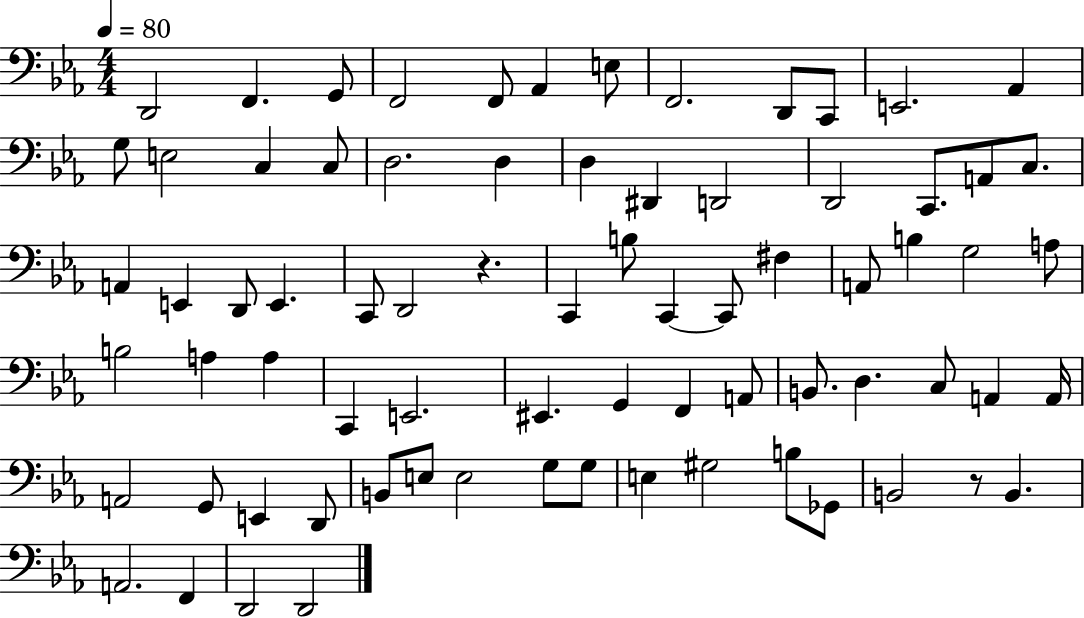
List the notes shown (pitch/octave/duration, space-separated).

D2/h F2/q. G2/e F2/h F2/e Ab2/q E3/e F2/h. D2/e C2/e E2/h. Ab2/q G3/e E3/h C3/q C3/e D3/h. D3/q D3/q D#2/q D2/h D2/h C2/e. A2/e C3/e. A2/q E2/q D2/e E2/q. C2/e D2/h R/q. C2/q B3/e C2/q C2/e F#3/q A2/e B3/q G3/h A3/e B3/h A3/q A3/q C2/q E2/h. E#2/q. G2/q F2/q A2/e B2/e. D3/q. C3/e A2/q A2/s A2/h G2/e E2/q D2/e B2/e E3/e E3/h G3/e G3/e E3/q G#3/h B3/e Gb2/e B2/h R/e B2/q. A2/h. F2/q D2/h D2/h